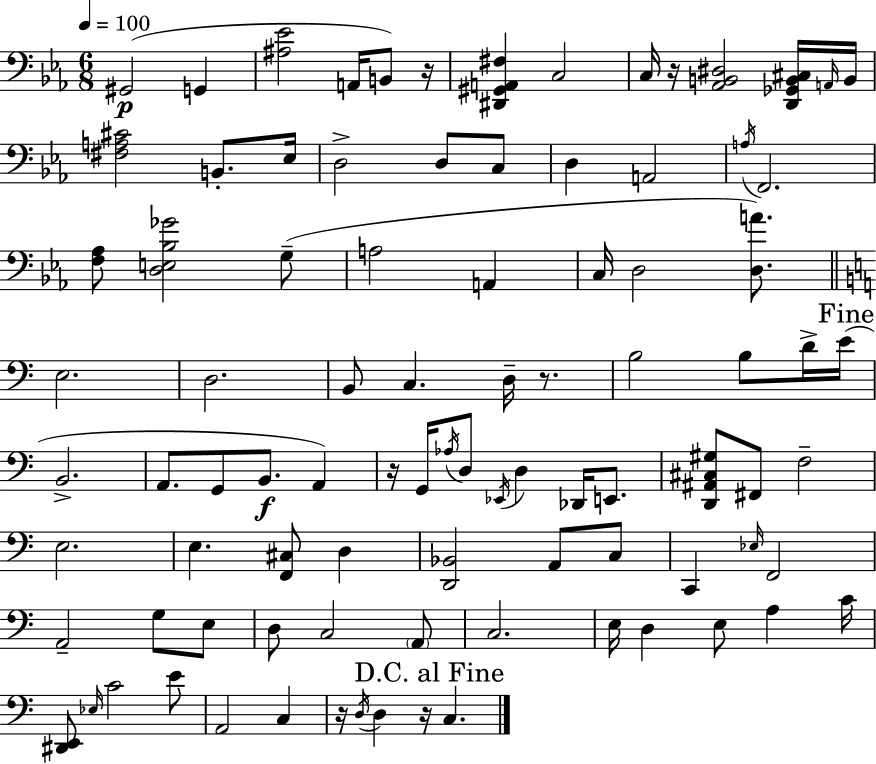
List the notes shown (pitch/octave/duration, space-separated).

G#2/h G2/q [A#3,Eb4]/h A2/s B2/e R/s [D#2,G#2,A2,F#3]/q C3/h C3/s R/s [Ab2,B2,D#3]/h [D2,Gb2,B2,C#3]/s {A2/s} B2/s [F#3,A3,C#4]/h B2/e. Eb3/s D3/h D3/e C3/e D3/q A2/h {A3/s} F2/h. [F3,Ab3]/e [D3,E3,Bb3,Gb4]/h G3/e A3/h A2/q C3/s D3/h [D3,A4]/e. E3/h. D3/h. B2/e C3/q. D3/s R/e. B3/h B3/e D4/s E4/s B2/h. A2/e. G2/e B2/e. A2/q R/s G2/s {Ab3/s} D3/e {Eb2/s} D3/q Db2/s E2/e. [D2,A#2,C#3,G#3]/e F#2/e F3/h E3/h. E3/q. [F2,C#3]/e D3/q [D2,Bb2]/h A2/e C3/e C2/q {Eb3/s} F2/h A2/h G3/e E3/e D3/e C3/h A2/e C3/h. E3/s D3/q E3/e A3/q C4/s [D#2,E2]/e {Eb3/s} C4/h E4/e A2/h C3/q R/s {D3/s} D3/q R/s C3/q.